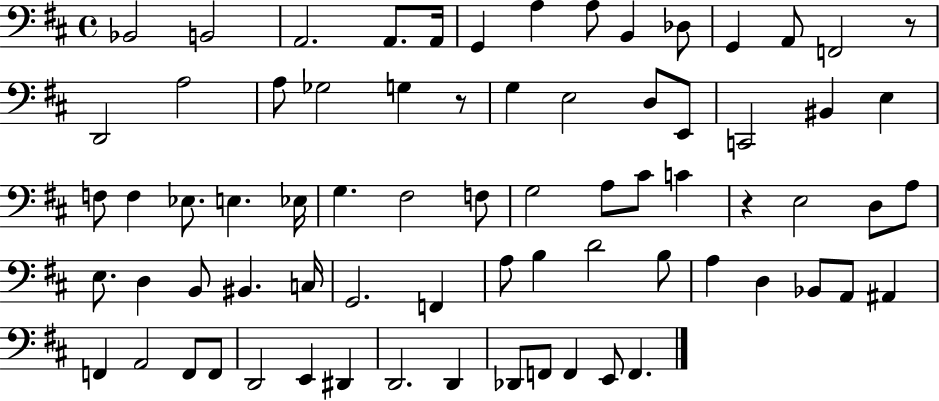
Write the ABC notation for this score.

X:1
T:
M:C
L:1/8
K:D clef=bass
_B,,4 =B,,4 | A,,6 A,,3/2 A,,/2 | G,,2 A,2 A, B,,2 _D, | G,,2 A,, =F,,4 z |
D,,4 A,4 | A, _G,4 =G,2 z | G,2 E,4 D, E,, | =C,,4 ^B,,2 E,2 |
=F, =F,2 _E,3/2 =E,3 _E,/2 | G,3 F,4 =F, | G,4 A, C =C2 | z2 E,4 D, A, |
E,3/2 D,2 B,, ^B,,3 =C,/2 | G,,6 =F,,2 | A, B,2 D4 B, | A,2 D,2 _B,, A,, ^A,,2 |
=F,,2 A,,4 =F,, =F,, | D,,4 E,,2 ^D,,2 | D,,6 D,,2 | _D,, =F,, =F,,2 E,, =F,,3 |]